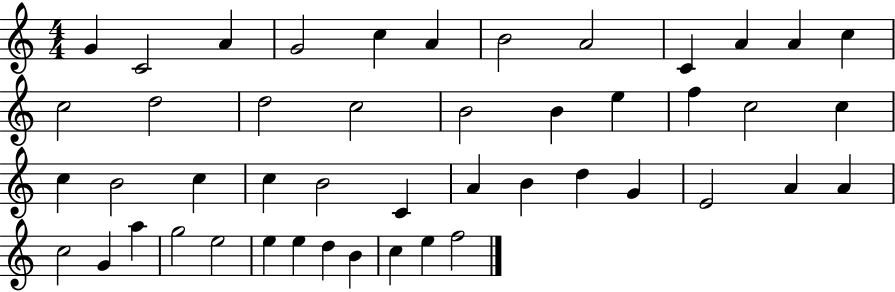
G4/q C4/h A4/q G4/h C5/q A4/q B4/h A4/h C4/q A4/q A4/q C5/q C5/h D5/h D5/h C5/h B4/h B4/q E5/q F5/q C5/h C5/q C5/q B4/h C5/q C5/q B4/h C4/q A4/q B4/q D5/q G4/q E4/h A4/q A4/q C5/h G4/q A5/q G5/h E5/h E5/q E5/q D5/q B4/q C5/q E5/q F5/h